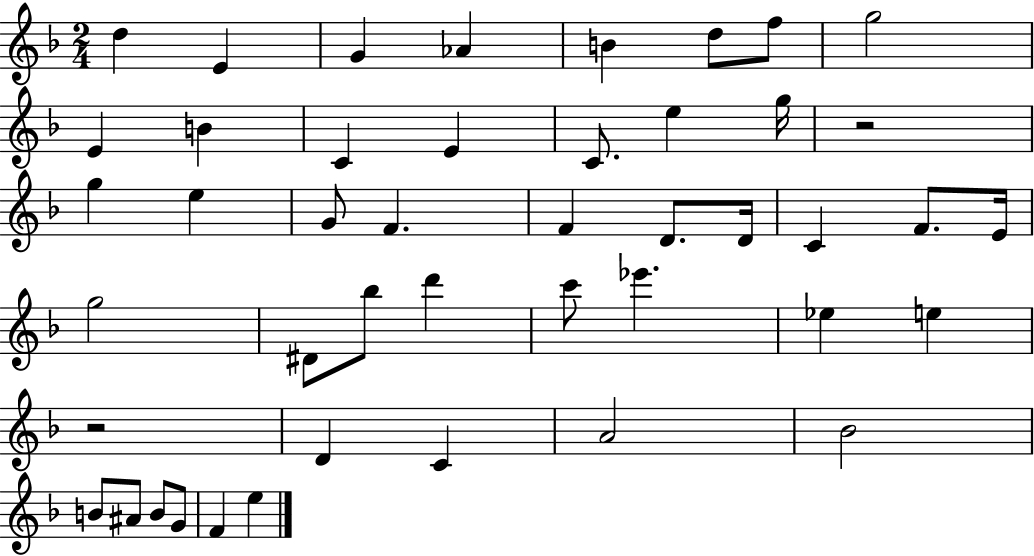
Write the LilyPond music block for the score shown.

{
  \clef treble
  \numericTimeSignature
  \time 2/4
  \key f \major
  d''4 e'4 | g'4 aes'4 | b'4 d''8 f''8 | g''2 | \break e'4 b'4 | c'4 e'4 | c'8. e''4 g''16 | r2 | \break g''4 e''4 | g'8 f'4. | f'4 d'8. d'16 | c'4 f'8. e'16 | \break g''2 | dis'8 bes''8 d'''4 | c'''8 ees'''4. | ees''4 e''4 | \break r2 | d'4 c'4 | a'2 | bes'2 | \break b'8 ais'8 b'8 g'8 | f'4 e''4 | \bar "|."
}